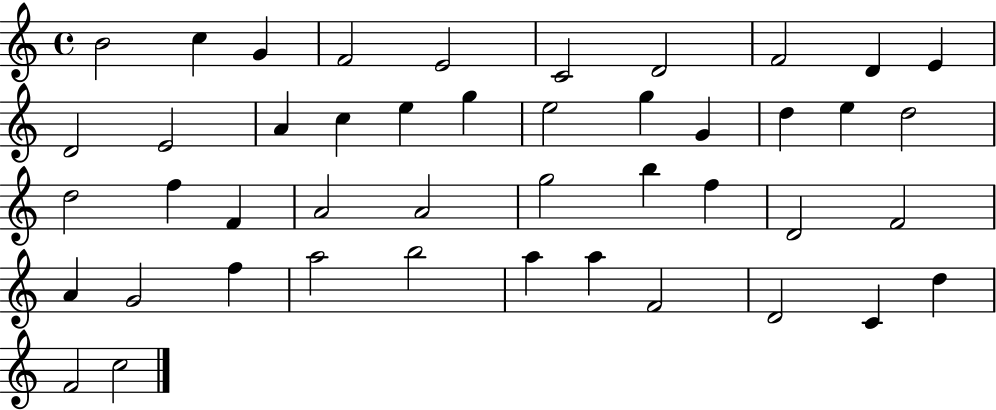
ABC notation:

X:1
T:
M:C
L:1/8
K:C
B4 c2 G2 | F4 E4 | C4 D4 | F4 D2 E2 |
D4 E4 | A2 c2 e2 g2 | e4 g2 G2 | d2 e2 d4 |
d4 f2 F2 | A4 A4 | g4 b2 f2 | D4 F4 |
A2 G4 f2 | a4 b4 | a2 a2 F4 | D4 C2 d2 |
F4 c4 |]